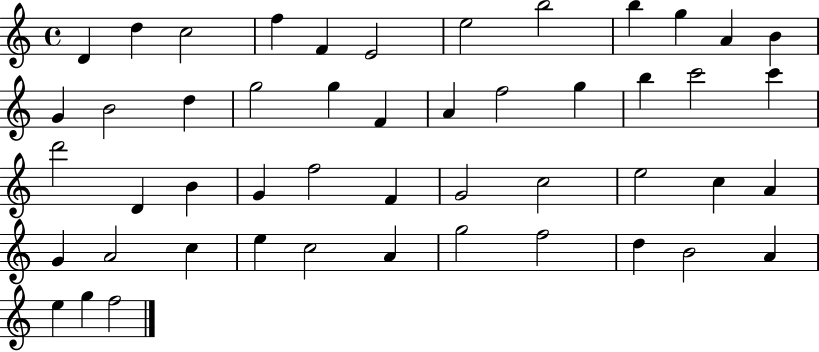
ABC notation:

X:1
T:
M:C
L:1/8
K:C
D2 d2 c4 | f2 F2 E4 | e4 b4 | b2 g2 A2 B2 |
G2 B4 d2 | g4 g2 F2 | A2 f4 g2 | b2 c'4 c'2 |
d'4 D2 B2 | G2 f4 F2 | G4 c4 | e4 c2 A2 |
G2 A4 c2 | e2 c4 A2 | g4 f4 | d2 B4 A2 |
e2 g2 f4 |]